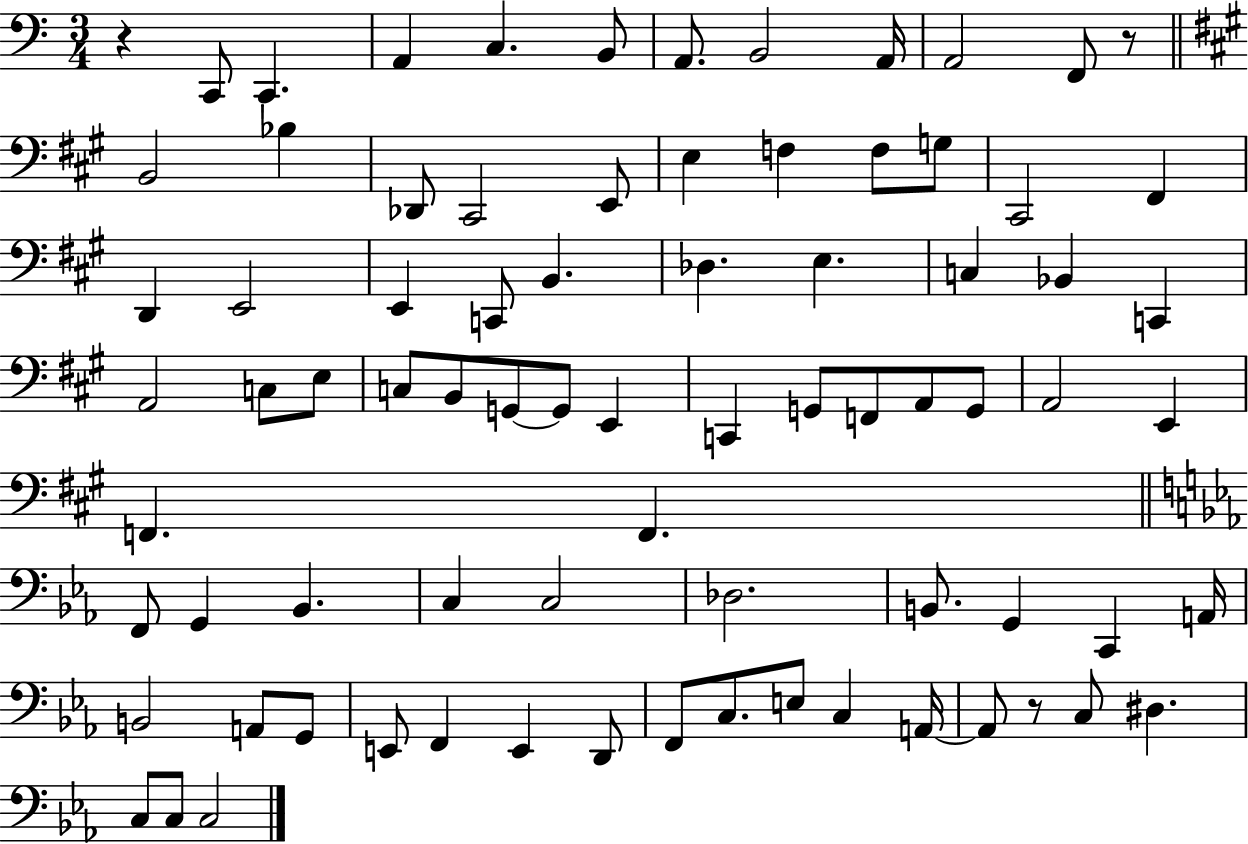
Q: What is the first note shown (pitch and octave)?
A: C2